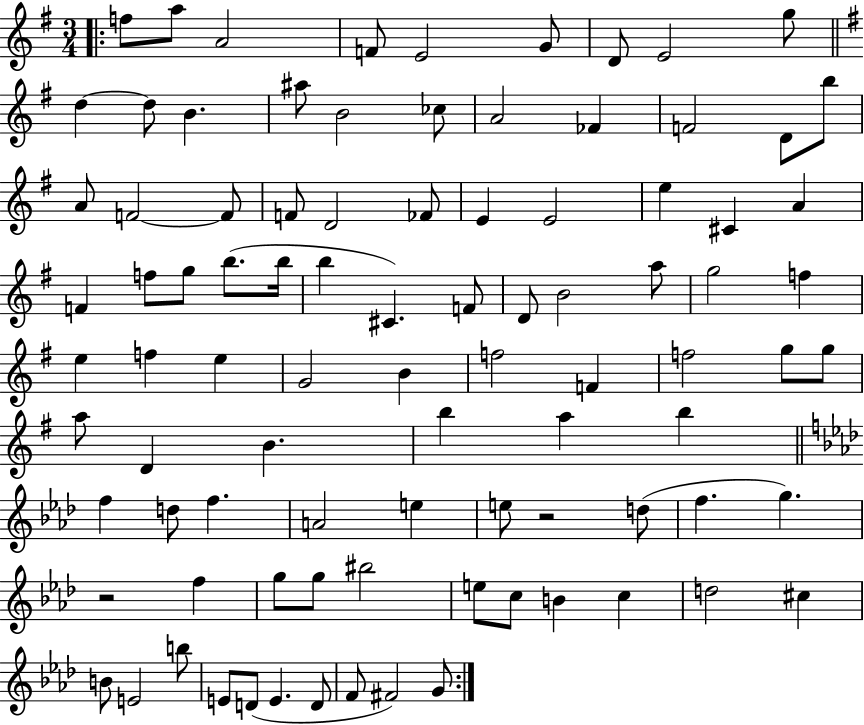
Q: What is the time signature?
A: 3/4